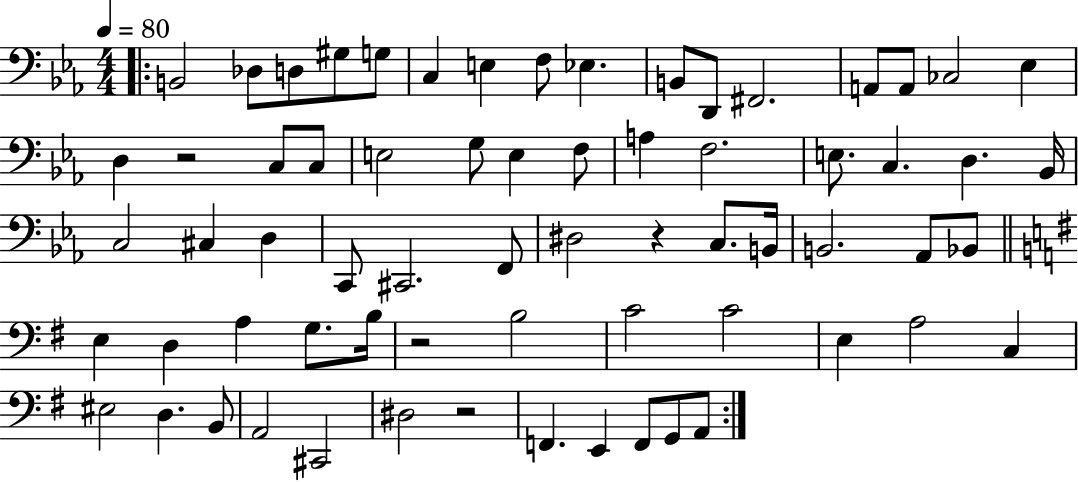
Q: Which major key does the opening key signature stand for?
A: Eb major